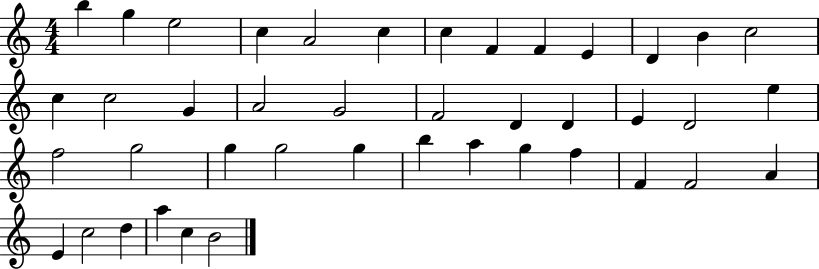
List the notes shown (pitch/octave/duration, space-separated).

B5/q G5/q E5/h C5/q A4/h C5/q C5/q F4/q F4/q E4/q D4/q B4/q C5/h C5/q C5/h G4/q A4/h G4/h F4/h D4/q D4/q E4/q D4/h E5/q F5/h G5/h G5/q G5/h G5/q B5/q A5/q G5/q F5/q F4/q F4/h A4/q E4/q C5/h D5/q A5/q C5/q B4/h